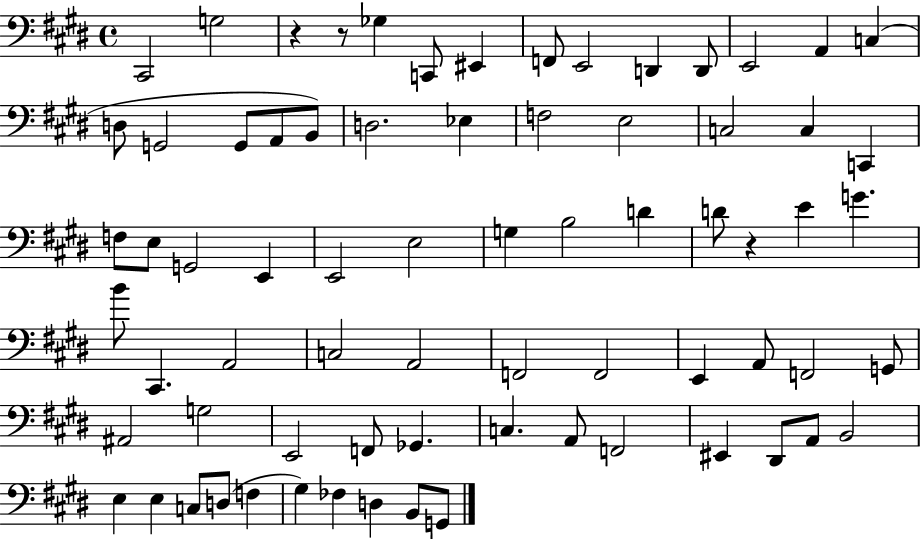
{
  \clef bass
  \time 4/4
  \defaultTimeSignature
  \key e \major
  cis,2 g2 | r4 r8 ges4 c,8 eis,4 | f,8 e,2 d,4 d,8 | e,2 a,4 c4( | \break d8 g,2 g,8 a,8 b,8) | d2. ees4 | f2 e2 | c2 c4 c,4 | \break f8 e8 g,2 e,4 | e,2 e2 | g4 b2 d'4 | d'8 r4 e'4 g'4. | \break b'8 cis,4. a,2 | c2 a,2 | f,2 f,2 | e,4 a,8 f,2 g,8 | \break ais,2 g2 | e,2 f,8 ges,4. | c4. a,8 f,2 | eis,4 dis,8 a,8 b,2 | \break e4 e4 c8 d8( f4 | gis4) fes4 d4 b,8 g,8 | \bar "|."
}